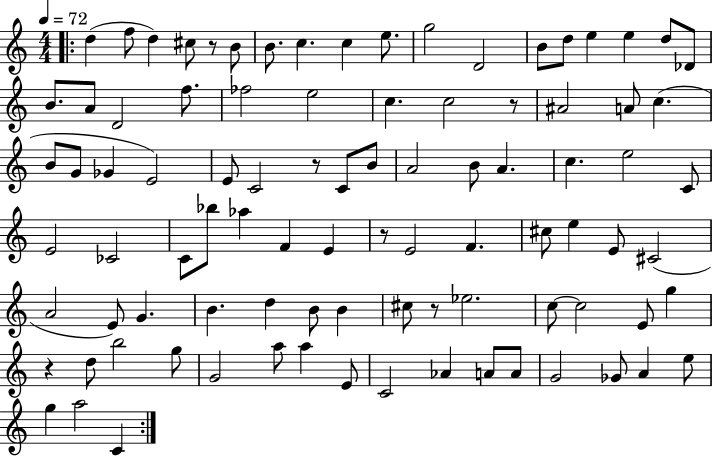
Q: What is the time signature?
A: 4/4